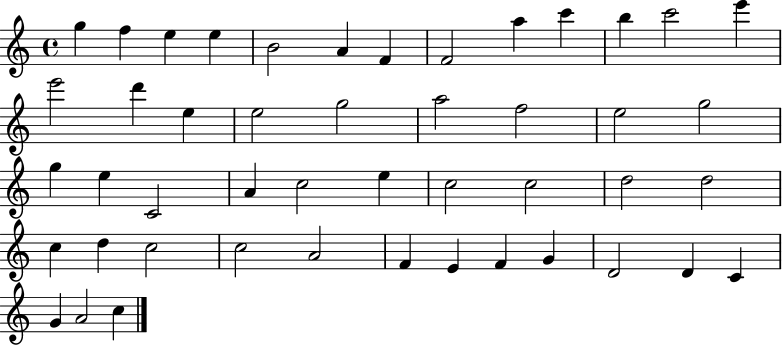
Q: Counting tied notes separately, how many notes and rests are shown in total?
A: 47